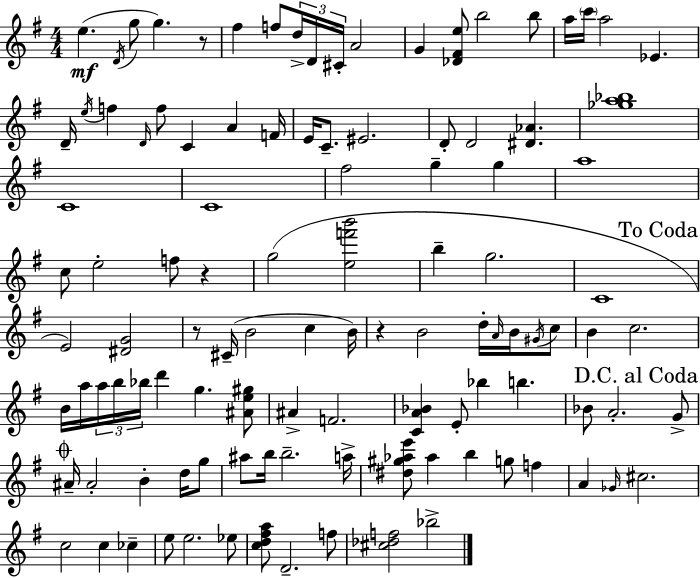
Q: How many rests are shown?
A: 4